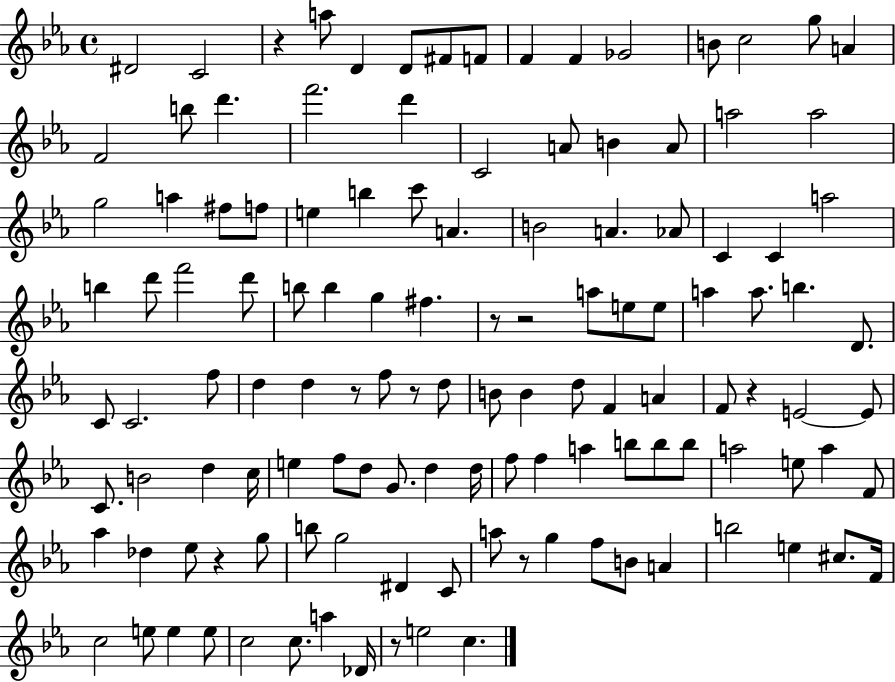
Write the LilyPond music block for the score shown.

{
  \clef treble
  \time 4/4
  \defaultTimeSignature
  \key ees \major
  dis'2 c'2 | r4 a''8 d'4 d'8 fis'8 f'8 | f'4 f'4 ges'2 | b'8 c''2 g''8 a'4 | \break f'2 b''8 d'''4. | f'''2. d'''4 | c'2 a'8 b'4 a'8 | a''2 a''2 | \break g''2 a''4 fis''8 f''8 | e''4 b''4 c'''8 a'4. | b'2 a'4. aes'8 | c'4 c'4 a''2 | \break b''4 d'''8 f'''2 d'''8 | b''8 b''4 g''4 fis''4. | r8 r2 a''8 e''8 e''8 | a''4 a''8. b''4. d'8. | \break c'8 c'2. f''8 | d''4 d''4 r8 f''8 r8 d''8 | b'8 b'4 d''8 f'4 a'4 | f'8 r4 e'2~ e'8 | \break c'8. b'2 d''4 c''16 | e''4 f''8 d''8 g'8. d''4 d''16 | f''8 f''4 a''4 b''8 b''8 b''8 | a''2 e''8 a''4 f'8 | \break aes''4 des''4 ees''8 r4 g''8 | b''8 g''2 dis'4 c'8 | a''8 r8 g''4 f''8 b'8 a'4 | b''2 e''4 cis''8. f'16 | \break c''2 e''8 e''4 e''8 | c''2 c''8. a''4 des'16 | r8 e''2 c''4. | \bar "|."
}